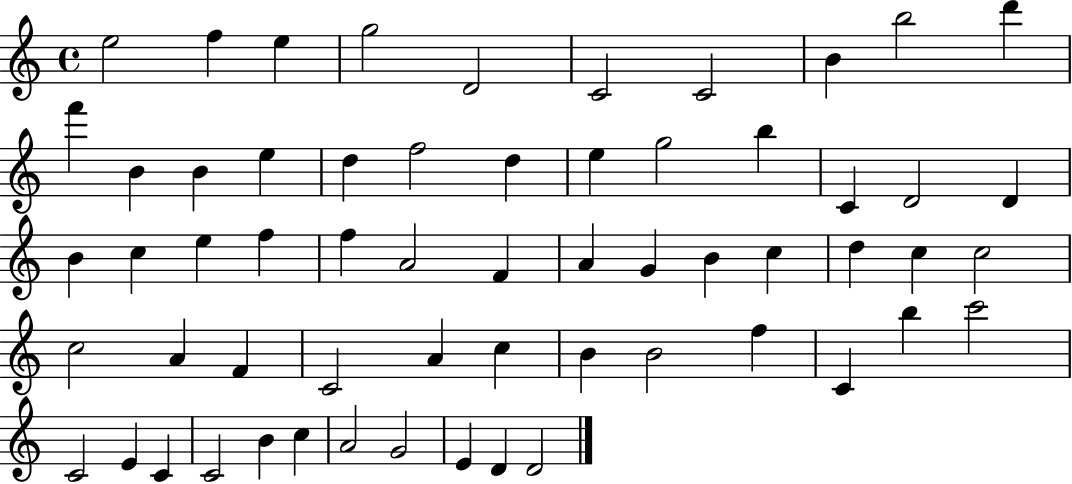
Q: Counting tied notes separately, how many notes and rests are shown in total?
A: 60